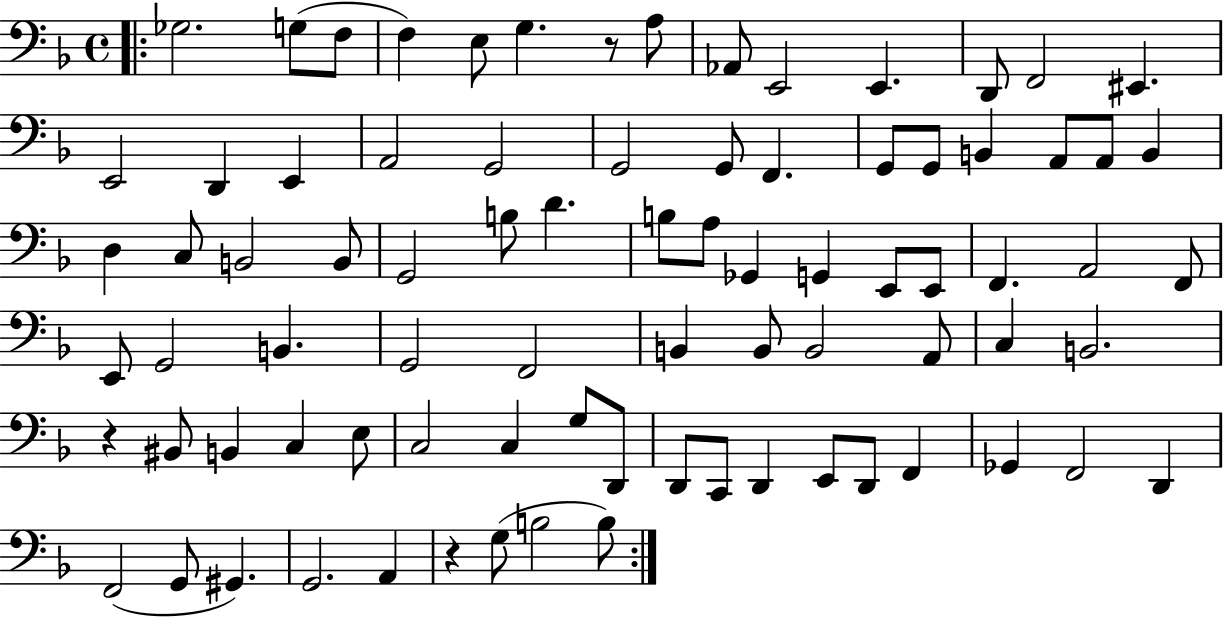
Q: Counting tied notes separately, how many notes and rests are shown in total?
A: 82